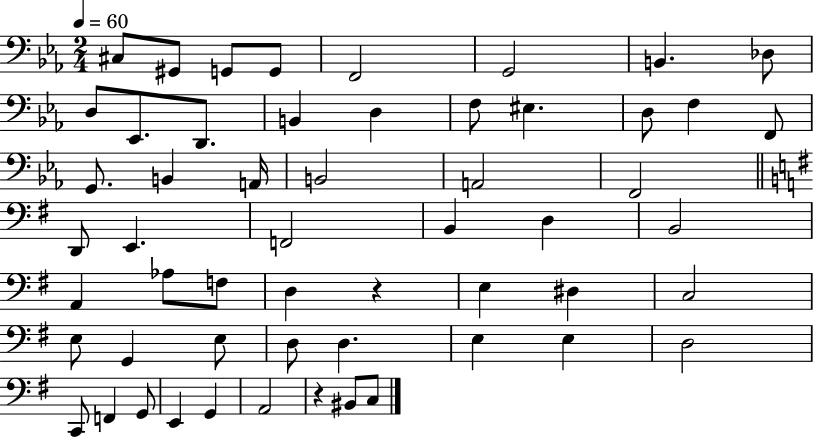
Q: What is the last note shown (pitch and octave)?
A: C3